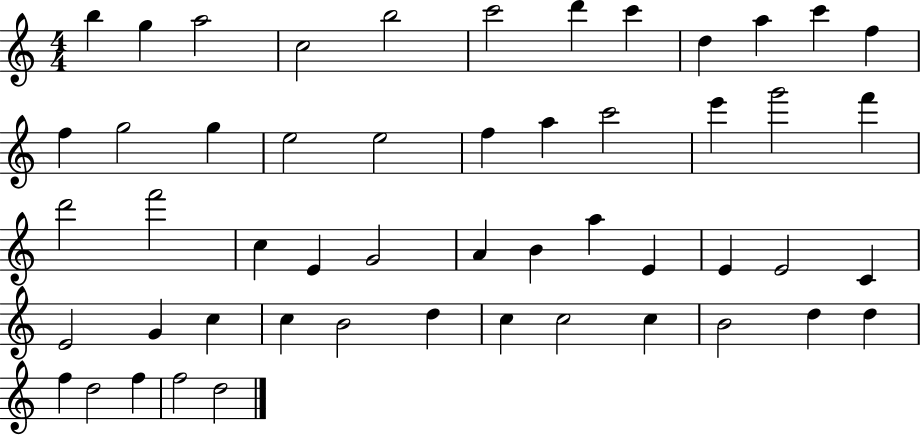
{
  \clef treble
  \numericTimeSignature
  \time 4/4
  \key c \major
  b''4 g''4 a''2 | c''2 b''2 | c'''2 d'''4 c'''4 | d''4 a''4 c'''4 f''4 | \break f''4 g''2 g''4 | e''2 e''2 | f''4 a''4 c'''2 | e'''4 g'''2 f'''4 | \break d'''2 f'''2 | c''4 e'4 g'2 | a'4 b'4 a''4 e'4 | e'4 e'2 c'4 | \break e'2 g'4 c''4 | c''4 b'2 d''4 | c''4 c''2 c''4 | b'2 d''4 d''4 | \break f''4 d''2 f''4 | f''2 d''2 | \bar "|."
}